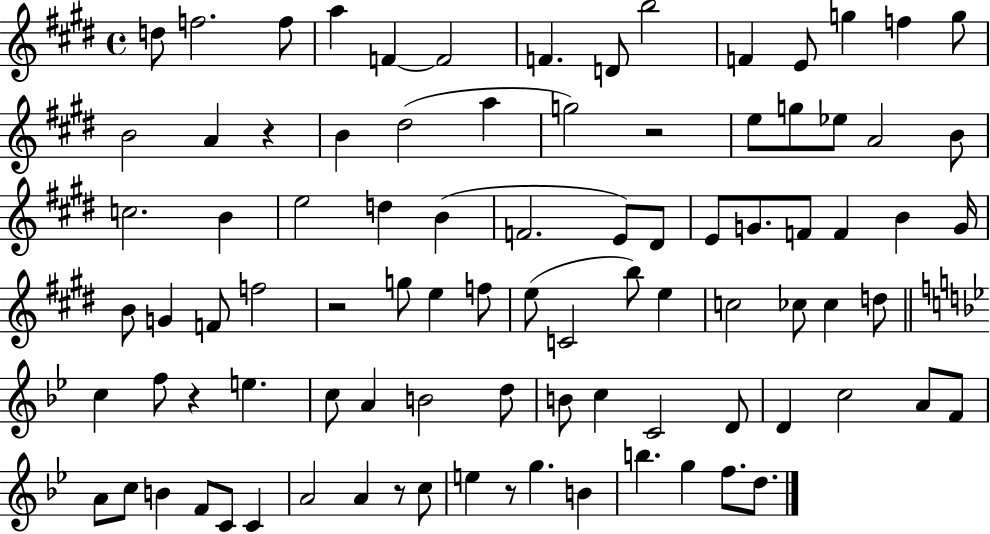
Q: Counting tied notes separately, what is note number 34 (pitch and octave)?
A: E4